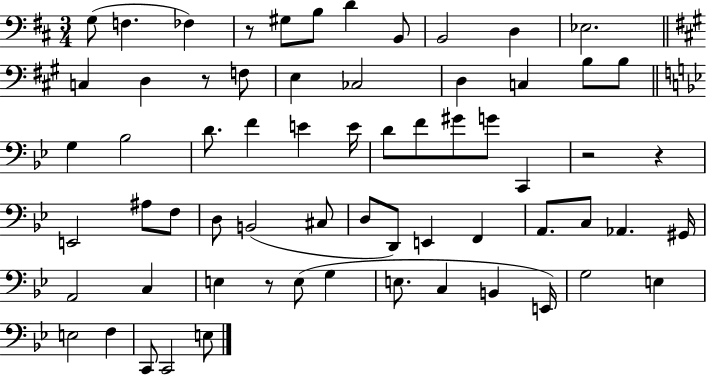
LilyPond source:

{
  \clef bass
  \numericTimeSignature
  \time 3/4
  \key d \major
  g8( f4. fes4) | r8 gis8 b8 d'4 b,8 | b,2 d4 | ees2. | \break \bar "||" \break \key a \major c4 d4 r8 f8 | e4 ces2 | d4 c4 b8 b8 | \bar "||" \break \key bes \major g4 bes2 | d'8. f'4 e'4 e'16 | d'8 f'8 gis'8 g'8 c,4 | r2 r4 | \break e,2 ais8 f8 | d8 b,2( cis8 | d8 d,8) e,4 f,4 | a,8. c8 aes,4. gis,16 | \break a,2 c4 | e4 r8 e8( g4 | e8. c4 b,4 e,16) | g2 e4 | \break e2 f4 | c,8 c,2 e8 | \bar "|."
}